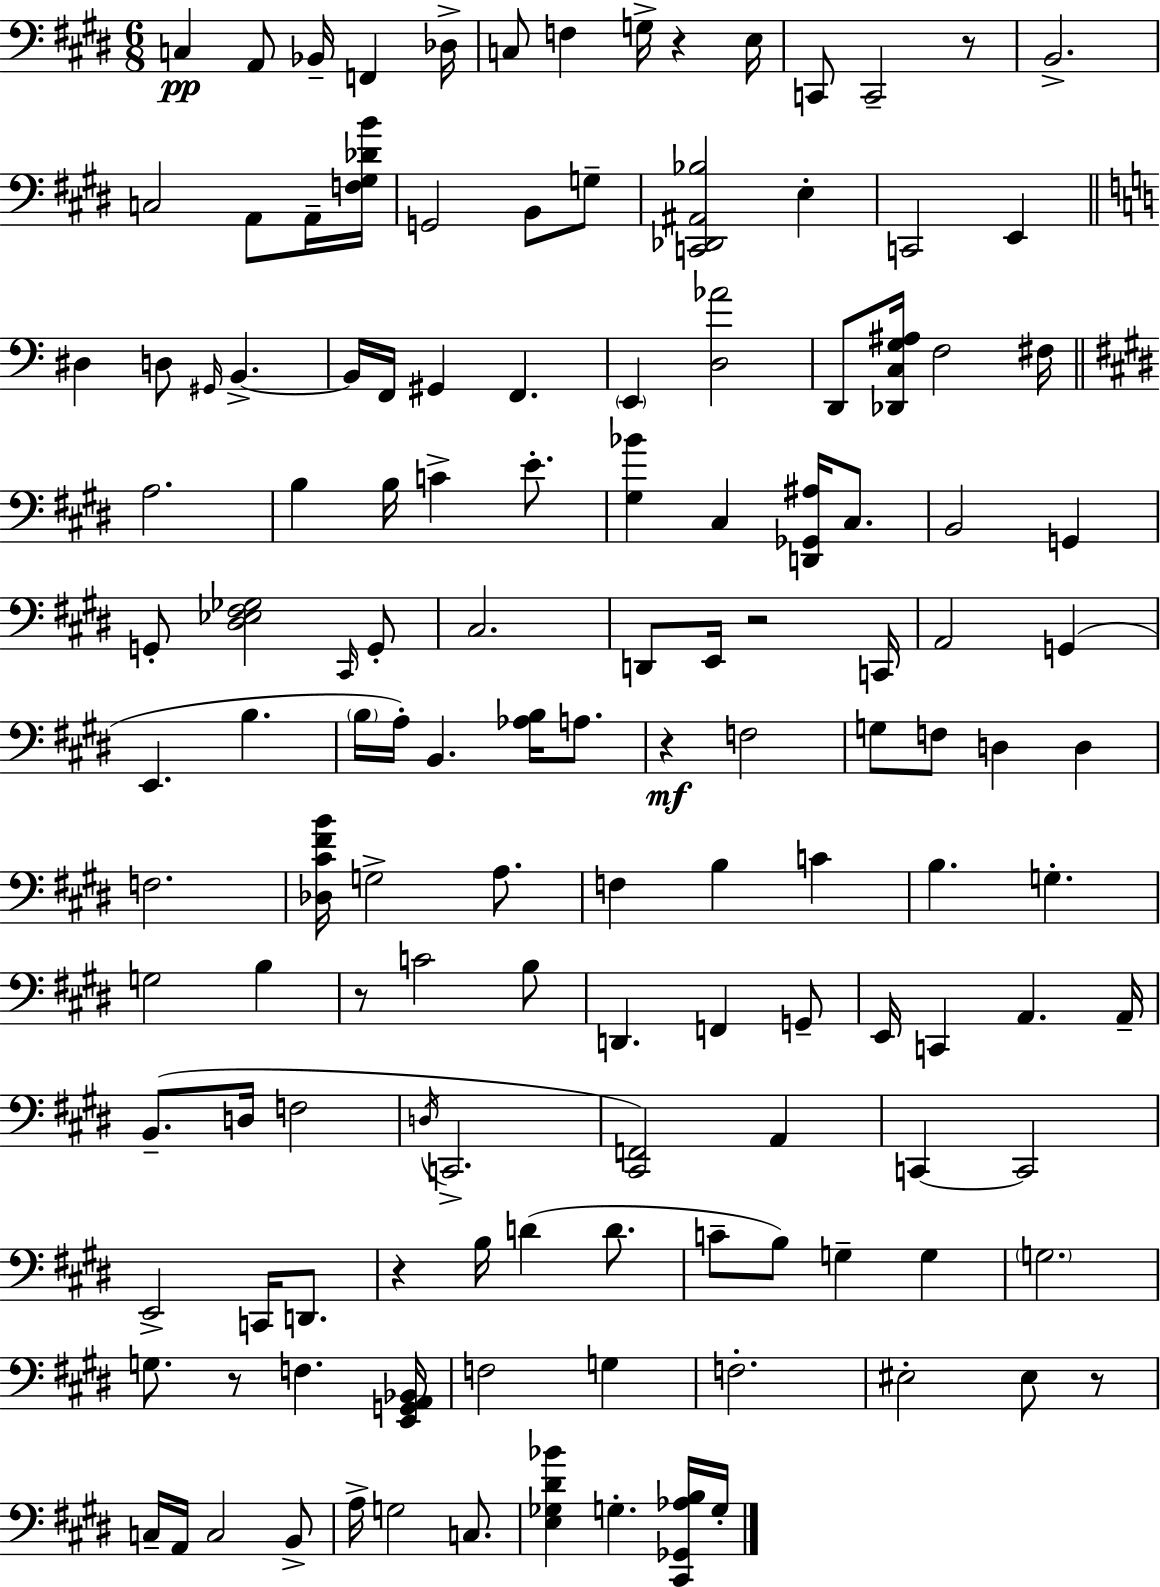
{
  \clef bass
  \numericTimeSignature
  \time 6/8
  \key e \major
  c4\pp a,8 bes,16-- f,4 des16-> | c8 f4 g16-> r4 e16 | c,8 c,2-- r8 | b,2.-> | \break c2 a,8 a,16-- <f gis des' b'>16 | g,2 b,8 g8-- | <c, des, ais, bes>2 e4-. | c,2 e,4 | \break \bar "||" \break \key c \major dis4 d8 \grace { gis,16 } b,4.->~ | b,16 f,16 gis,4 f,4. | \parenthesize e,4 <d aes'>2 | d,8 <des, c g ais>16 f2 fis16 | \break \bar "||" \break \key e \major a2. | b4 b16 c'4-> e'8.-. | <gis bes'>4 cis4 <d, ges, ais>16 cis8. | b,2 g,4 | \break g,8-. <dis ees fis ges>2 \grace { cis,16 } g,8-. | cis2. | d,8 e,16 r2 c,16 | a,2 g,4( | \break e,4. b4. | \parenthesize b16 a16-.) b,4. <aes b>16 a8. | r4\mf f2 | g8 f8 d4 d4 | \break f2. | <des cis' fis' b'>16 g2-> a8. | f4 b4 c'4 | b4. g4.-. | \break g2 b4 | r8 c'2 b8 | d,4. f,4 g,8-- | e,16 c,4 a,4. a,16-- | \break b,8.--( d16 f2 | \acciaccatura { d16 } c,2.-> | <cis, f,>2) a,4 | c,4~ c,2 | \break e,2-> c,16 d,8. | r4 b16 d'4( d'8. | c'8-- b8) g4-- g4 | \parenthesize g2. | \break g8. r8 f4. <e, g, a, bes,>16 | f2 g4 | f2.-. | eis2-. eis8 r8 | \break c16-- a,16 c2 b,8-> | a16-> g2 c8. | <e ges dis' bes'>4 g4.-. <cis, ges, aes b>16 g16-. | \bar "|."
}